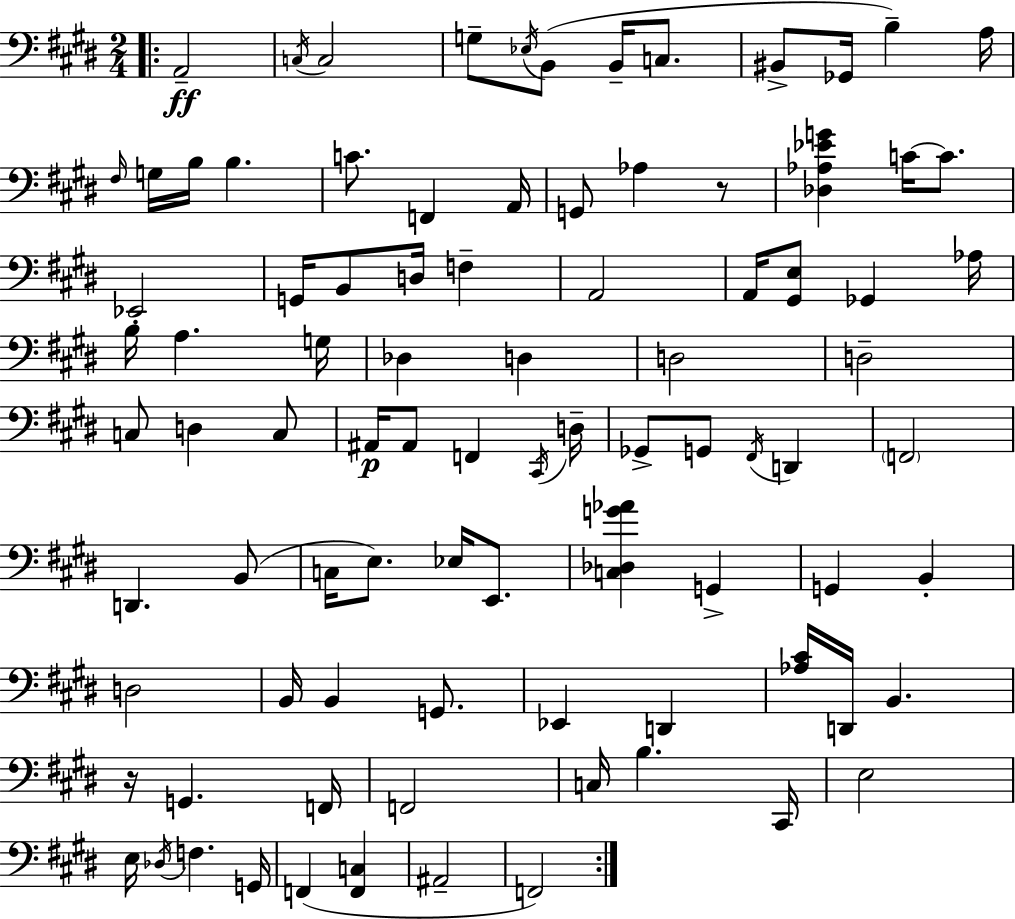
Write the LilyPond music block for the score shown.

{
  \clef bass
  \numericTimeSignature
  \time 2/4
  \key e \major
  \repeat volta 2 { \bar ".|:" a,2--\ff | \acciaccatura { c16 } c2 | g8-- \acciaccatura { ees16 } b,8( b,16-- c8. | bis,8-> ges,16 b4--) a16 | \break \grace { fis16 } g16 b16 b4. | c'8. f,4 a,16 | g,8 aes4 r8 | <des aes ees' g'>4 c'16~ c'8. | \break ees,2-. | g,16 b,8 d16 f4-- | a,2 | a,16 <gis, e>8 ges,4 aes16 | \break b16 a4. g16 | des4 d4 | d2 | d2-- | \break c8 d4 c8 | ais,16\p ais,8 f,4 \acciaccatura { cis,16 } d16-- | ges,8-> g,8 \acciaccatura { fis,16 } d,4 | \parenthesize f,2 | \break d,4. b,8( | c16 e8.) ees16 e,8. | <c des g' aes'>4 g,4-> | g,4 b,4-. | \break d2 | b,16 b,4 g,8. | ees,4 d,4 | <aes cis'>16 d,16 b,4. | \break r16 g,4. f,16 | f,2 | c16 b4. cis,16 | e2 | \break e16 \acciaccatura { des16 } f4. g,16 | f,4( <f, c>4 | ais,2-- | f,2) | \break }
}